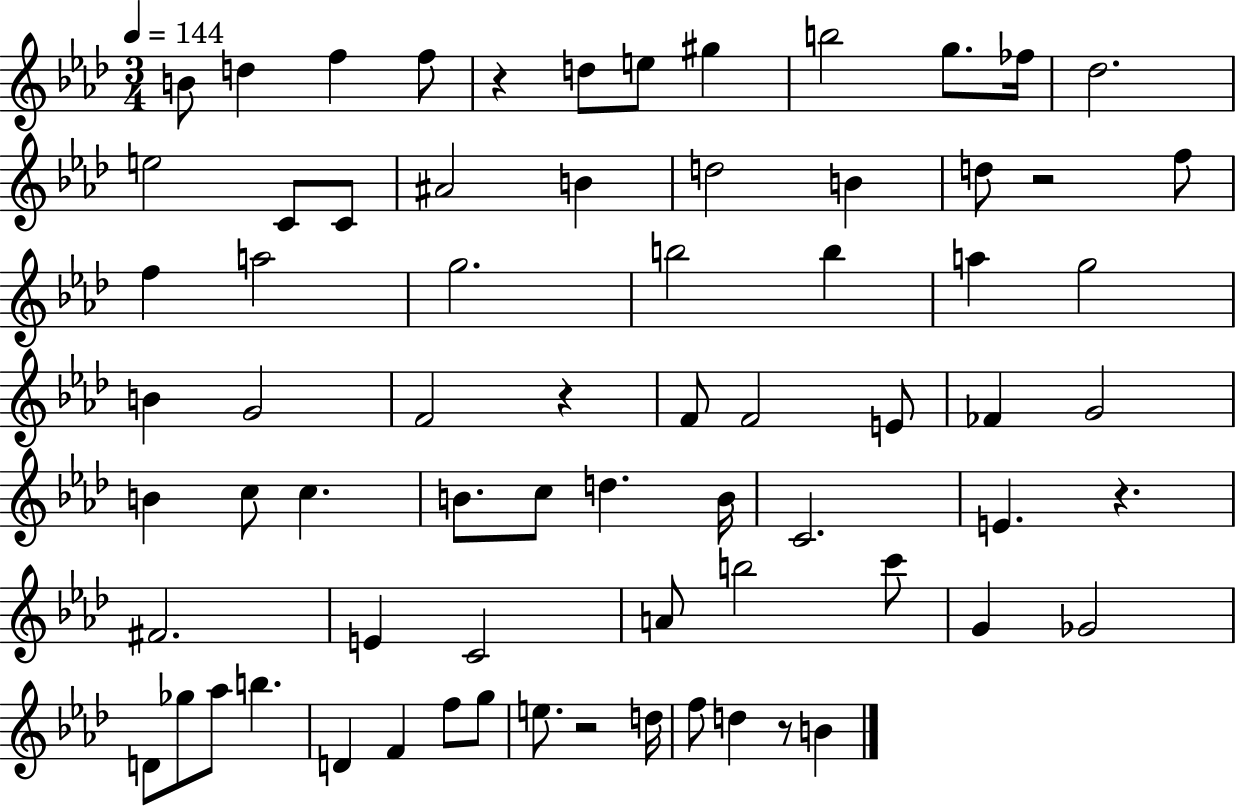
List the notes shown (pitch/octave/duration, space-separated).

B4/e D5/q F5/q F5/e R/q D5/e E5/e G#5/q B5/h G5/e. Fb5/s Db5/h. E5/h C4/e C4/e A#4/h B4/q D5/h B4/q D5/e R/h F5/e F5/q A5/h G5/h. B5/h B5/q A5/q G5/h B4/q G4/h F4/h R/q F4/e F4/h E4/e Fb4/q G4/h B4/q C5/e C5/q. B4/e. C5/e D5/q. B4/s C4/h. E4/q. R/q. F#4/h. E4/q C4/h A4/e B5/h C6/e G4/q Gb4/h D4/e Gb5/e Ab5/e B5/q. D4/q F4/q F5/e G5/e E5/e. R/h D5/s F5/e D5/q R/e B4/q